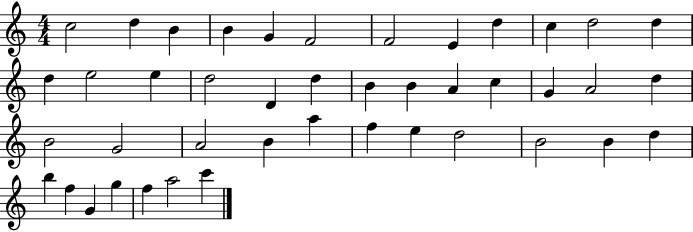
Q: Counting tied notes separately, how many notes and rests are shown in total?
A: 43